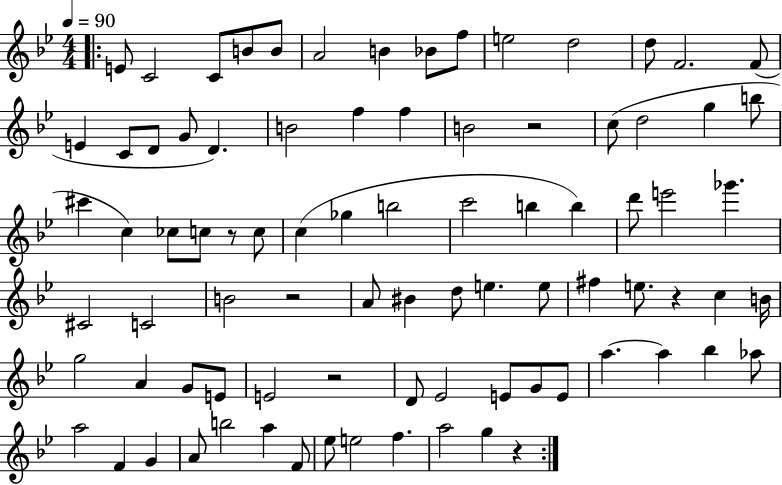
{
  \clef treble
  \numericTimeSignature
  \time 4/4
  \key bes \major
  \tempo 4 = 90
  \repeat volta 2 { \bar ".|:" e'8 c'2 c'8 b'8 b'8 | a'2 b'4 bes'8 f''8 | e''2 d''2 | d''8 f'2. f'8( | \break e'4 c'8 d'8 g'8 d'4.) | b'2 f''4 f''4 | b'2 r2 | c''8( d''2 g''4 b''8 | \break cis'''4 c''4) ces''8 c''8 r8 c''8 | c''4( ges''4 b''2 | c'''2 b''4 b''4) | d'''8 e'''2 ges'''4. | \break cis'2 c'2 | b'2 r2 | a'8 bis'4 d''8 e''4. e''8 | fis''4 e''8. r4 c''4 b'16 | \break g''2 a'4 g'8 e'8 | e'2 r2 | d'8 ees'2 e'8 g'8 e'8 | a''4.~ a''4 bes''4 aes''8 | \break a''2 f'4 g'4 | a'8 b''2 a''4 f'8 | ees''8 e''2 f''4. | a''2 g''4 r4 | \break }
}